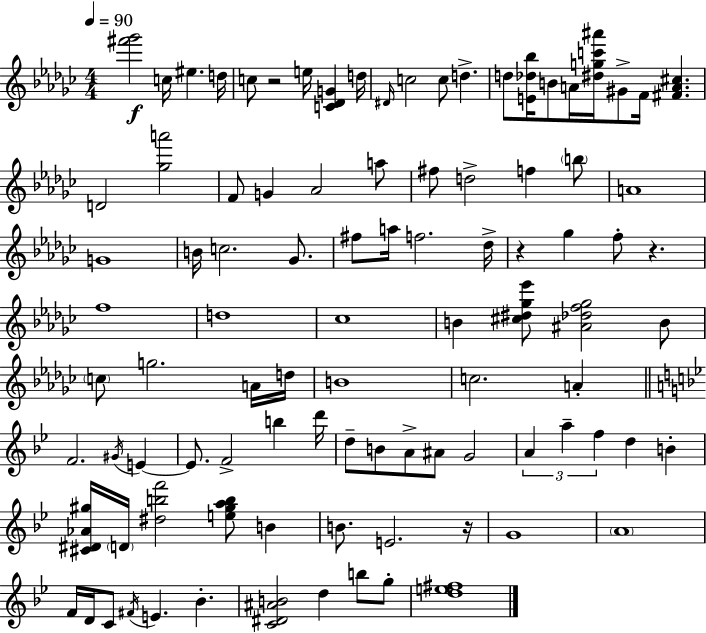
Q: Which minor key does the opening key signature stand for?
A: Eb minor